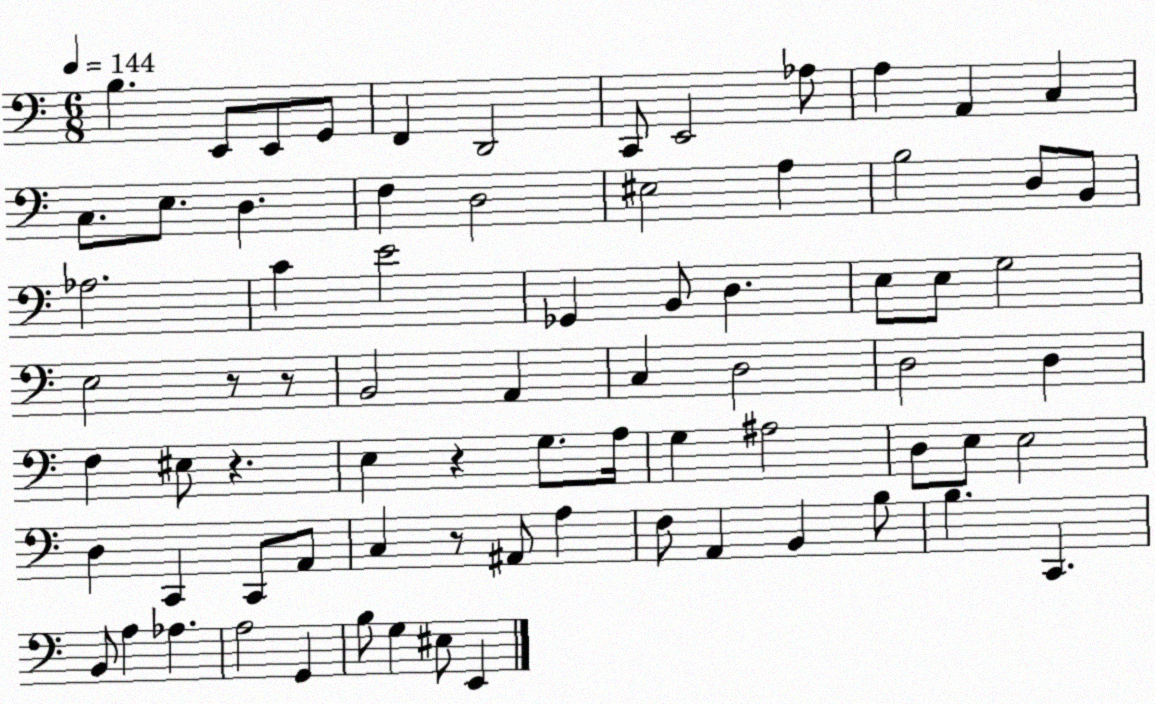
X:1
T:
M:6/8
L:1/8
Q:1/4=144
K:C clef=bass
B,3 E,, E,, G,, | F,,2 D,,4 | C,, E,,4 _A, | A,2 A,,2 C,2 |
C,3/2 E,3/2 D,3 | F,2 D,4 | ^E,4 A,2 | B,4 D, B,, |
_A,6 | C2 E4 | _G,,2 B,, D,3 | E, E, G,4 |
E,4 z z | B,,4 A,,2 | C,2 D,4 | D,4 D,2 |
F,2 ^E, z3 | E,2 z2 G,3/2 A,/2 | G,2 ^A,4 | D, E, E,4 |
D,2 C,,2 C,, A,, | C,2 z ^A,, =A,2 | F, A,,2 B,,2 B, | B,3 C,,3 |
B,, A,2 _A,3 | A,4 G,,2 | B, G,2 ^E, =E,,2 |]